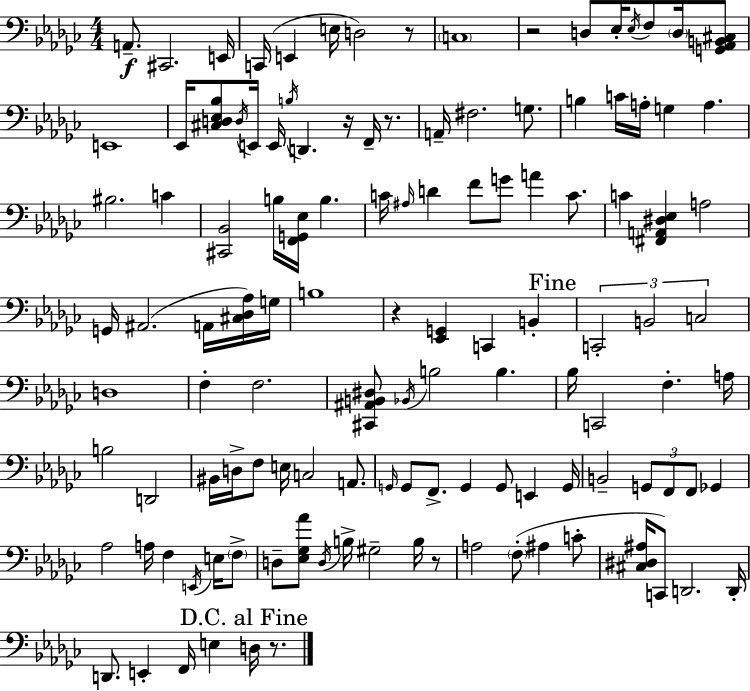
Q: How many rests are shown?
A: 7